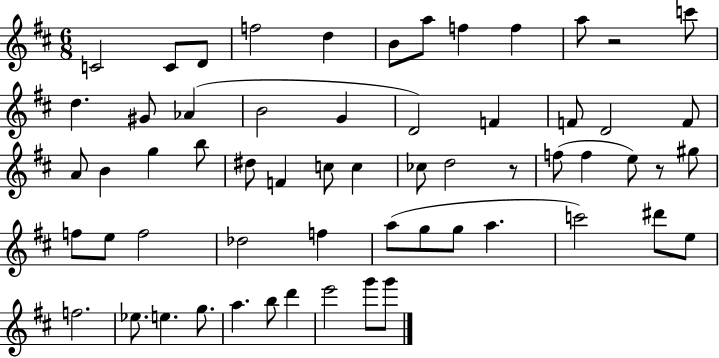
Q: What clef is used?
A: treble